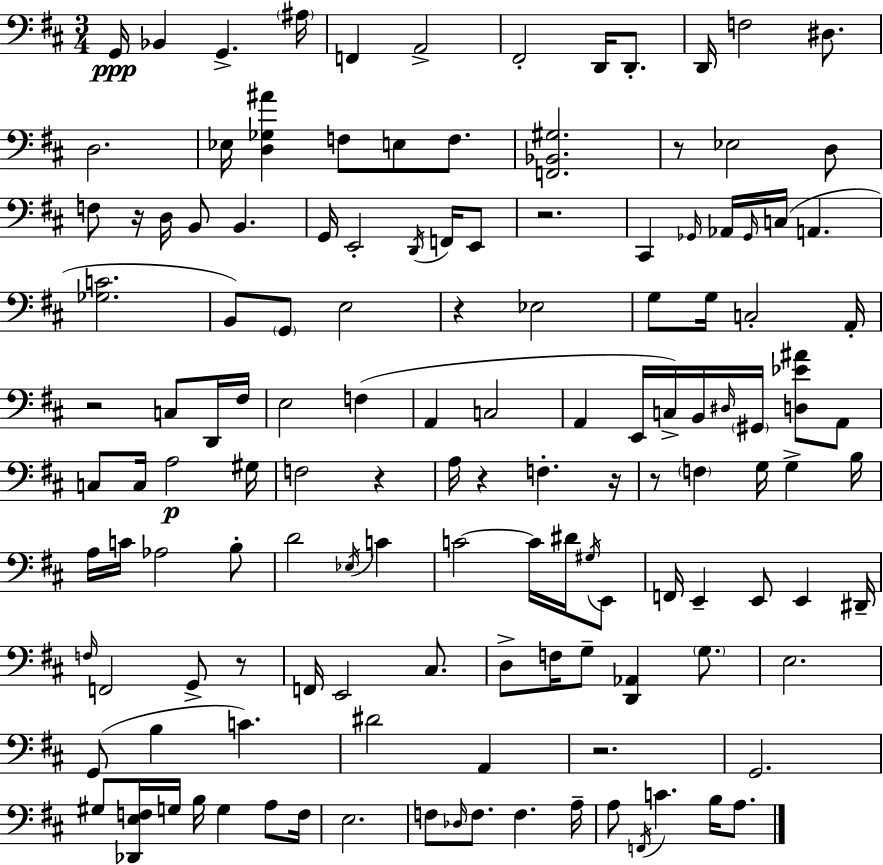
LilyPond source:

{
  \clef bass
  \numericTimeSignature
  \time 3/4
  \key d \major
  g,16\ppp bes,4 g,4.-> \parenthesize ais16 | f,4 a,2-> | fis,2-. d,16 d,8.-. | d,16 f2 dis8. | \break d2. | ees16 <d ges ais'>4 f8 e8 f8. | <f, bes, gis>2. | r8 ees2 d8 | \break f8 r16 d16 b,8 b,4. | g,16 e,2-. \acciaccatura { d,16 } f,16 e,8 | r2. | cis,4 \grace { ges,16 } aes,16 \grace { ges,16 }( c16 a,4. | \break <ges c'>2. | b,8) \parenthesize g,8 e2 | r4 ees2 | g8 g16 c2-. a,16-. | \break r2 c8 d,16 fis16 | e2 f4( | a,4 c2 | a,4 e,16 c16->) b,16 \grace { dis16 } \parenthesize gis,16 <d ees' ais'>8 a,8 | \break c8 c16 a2\p gis16 | f2 r4 | a16 r4 f4.-. r16 | r8 \parenthesize f4 g16 g4-> b16 | \break a16 c'16 aes2 b8-. | d'2 \acciaccatura { ees16 } c'4 | c'2~ c'16 dis'16 \acciaccatura { gis16 } e,8 | f,16 e,4-- e,8 e,4 dis,16-- | \break \grace { f16 } f,2 g,8-> r8 | f,16 e,2 cis8. | d8-> f16 g8-- <d, aes,>4 \parenthesize g8. | e2. | \break g,8( b4 c'4.) | dis'2 a,4 | r2. | g,2. | \break gis8 <des, e f>16 g16 b16 g4 a8 f16 | e2. | f8 \grace { des16 } f8. f4. a16-- | a8 \acciaccatura { f,16 } c'4. b16 a8. | \break \bar "|."
}